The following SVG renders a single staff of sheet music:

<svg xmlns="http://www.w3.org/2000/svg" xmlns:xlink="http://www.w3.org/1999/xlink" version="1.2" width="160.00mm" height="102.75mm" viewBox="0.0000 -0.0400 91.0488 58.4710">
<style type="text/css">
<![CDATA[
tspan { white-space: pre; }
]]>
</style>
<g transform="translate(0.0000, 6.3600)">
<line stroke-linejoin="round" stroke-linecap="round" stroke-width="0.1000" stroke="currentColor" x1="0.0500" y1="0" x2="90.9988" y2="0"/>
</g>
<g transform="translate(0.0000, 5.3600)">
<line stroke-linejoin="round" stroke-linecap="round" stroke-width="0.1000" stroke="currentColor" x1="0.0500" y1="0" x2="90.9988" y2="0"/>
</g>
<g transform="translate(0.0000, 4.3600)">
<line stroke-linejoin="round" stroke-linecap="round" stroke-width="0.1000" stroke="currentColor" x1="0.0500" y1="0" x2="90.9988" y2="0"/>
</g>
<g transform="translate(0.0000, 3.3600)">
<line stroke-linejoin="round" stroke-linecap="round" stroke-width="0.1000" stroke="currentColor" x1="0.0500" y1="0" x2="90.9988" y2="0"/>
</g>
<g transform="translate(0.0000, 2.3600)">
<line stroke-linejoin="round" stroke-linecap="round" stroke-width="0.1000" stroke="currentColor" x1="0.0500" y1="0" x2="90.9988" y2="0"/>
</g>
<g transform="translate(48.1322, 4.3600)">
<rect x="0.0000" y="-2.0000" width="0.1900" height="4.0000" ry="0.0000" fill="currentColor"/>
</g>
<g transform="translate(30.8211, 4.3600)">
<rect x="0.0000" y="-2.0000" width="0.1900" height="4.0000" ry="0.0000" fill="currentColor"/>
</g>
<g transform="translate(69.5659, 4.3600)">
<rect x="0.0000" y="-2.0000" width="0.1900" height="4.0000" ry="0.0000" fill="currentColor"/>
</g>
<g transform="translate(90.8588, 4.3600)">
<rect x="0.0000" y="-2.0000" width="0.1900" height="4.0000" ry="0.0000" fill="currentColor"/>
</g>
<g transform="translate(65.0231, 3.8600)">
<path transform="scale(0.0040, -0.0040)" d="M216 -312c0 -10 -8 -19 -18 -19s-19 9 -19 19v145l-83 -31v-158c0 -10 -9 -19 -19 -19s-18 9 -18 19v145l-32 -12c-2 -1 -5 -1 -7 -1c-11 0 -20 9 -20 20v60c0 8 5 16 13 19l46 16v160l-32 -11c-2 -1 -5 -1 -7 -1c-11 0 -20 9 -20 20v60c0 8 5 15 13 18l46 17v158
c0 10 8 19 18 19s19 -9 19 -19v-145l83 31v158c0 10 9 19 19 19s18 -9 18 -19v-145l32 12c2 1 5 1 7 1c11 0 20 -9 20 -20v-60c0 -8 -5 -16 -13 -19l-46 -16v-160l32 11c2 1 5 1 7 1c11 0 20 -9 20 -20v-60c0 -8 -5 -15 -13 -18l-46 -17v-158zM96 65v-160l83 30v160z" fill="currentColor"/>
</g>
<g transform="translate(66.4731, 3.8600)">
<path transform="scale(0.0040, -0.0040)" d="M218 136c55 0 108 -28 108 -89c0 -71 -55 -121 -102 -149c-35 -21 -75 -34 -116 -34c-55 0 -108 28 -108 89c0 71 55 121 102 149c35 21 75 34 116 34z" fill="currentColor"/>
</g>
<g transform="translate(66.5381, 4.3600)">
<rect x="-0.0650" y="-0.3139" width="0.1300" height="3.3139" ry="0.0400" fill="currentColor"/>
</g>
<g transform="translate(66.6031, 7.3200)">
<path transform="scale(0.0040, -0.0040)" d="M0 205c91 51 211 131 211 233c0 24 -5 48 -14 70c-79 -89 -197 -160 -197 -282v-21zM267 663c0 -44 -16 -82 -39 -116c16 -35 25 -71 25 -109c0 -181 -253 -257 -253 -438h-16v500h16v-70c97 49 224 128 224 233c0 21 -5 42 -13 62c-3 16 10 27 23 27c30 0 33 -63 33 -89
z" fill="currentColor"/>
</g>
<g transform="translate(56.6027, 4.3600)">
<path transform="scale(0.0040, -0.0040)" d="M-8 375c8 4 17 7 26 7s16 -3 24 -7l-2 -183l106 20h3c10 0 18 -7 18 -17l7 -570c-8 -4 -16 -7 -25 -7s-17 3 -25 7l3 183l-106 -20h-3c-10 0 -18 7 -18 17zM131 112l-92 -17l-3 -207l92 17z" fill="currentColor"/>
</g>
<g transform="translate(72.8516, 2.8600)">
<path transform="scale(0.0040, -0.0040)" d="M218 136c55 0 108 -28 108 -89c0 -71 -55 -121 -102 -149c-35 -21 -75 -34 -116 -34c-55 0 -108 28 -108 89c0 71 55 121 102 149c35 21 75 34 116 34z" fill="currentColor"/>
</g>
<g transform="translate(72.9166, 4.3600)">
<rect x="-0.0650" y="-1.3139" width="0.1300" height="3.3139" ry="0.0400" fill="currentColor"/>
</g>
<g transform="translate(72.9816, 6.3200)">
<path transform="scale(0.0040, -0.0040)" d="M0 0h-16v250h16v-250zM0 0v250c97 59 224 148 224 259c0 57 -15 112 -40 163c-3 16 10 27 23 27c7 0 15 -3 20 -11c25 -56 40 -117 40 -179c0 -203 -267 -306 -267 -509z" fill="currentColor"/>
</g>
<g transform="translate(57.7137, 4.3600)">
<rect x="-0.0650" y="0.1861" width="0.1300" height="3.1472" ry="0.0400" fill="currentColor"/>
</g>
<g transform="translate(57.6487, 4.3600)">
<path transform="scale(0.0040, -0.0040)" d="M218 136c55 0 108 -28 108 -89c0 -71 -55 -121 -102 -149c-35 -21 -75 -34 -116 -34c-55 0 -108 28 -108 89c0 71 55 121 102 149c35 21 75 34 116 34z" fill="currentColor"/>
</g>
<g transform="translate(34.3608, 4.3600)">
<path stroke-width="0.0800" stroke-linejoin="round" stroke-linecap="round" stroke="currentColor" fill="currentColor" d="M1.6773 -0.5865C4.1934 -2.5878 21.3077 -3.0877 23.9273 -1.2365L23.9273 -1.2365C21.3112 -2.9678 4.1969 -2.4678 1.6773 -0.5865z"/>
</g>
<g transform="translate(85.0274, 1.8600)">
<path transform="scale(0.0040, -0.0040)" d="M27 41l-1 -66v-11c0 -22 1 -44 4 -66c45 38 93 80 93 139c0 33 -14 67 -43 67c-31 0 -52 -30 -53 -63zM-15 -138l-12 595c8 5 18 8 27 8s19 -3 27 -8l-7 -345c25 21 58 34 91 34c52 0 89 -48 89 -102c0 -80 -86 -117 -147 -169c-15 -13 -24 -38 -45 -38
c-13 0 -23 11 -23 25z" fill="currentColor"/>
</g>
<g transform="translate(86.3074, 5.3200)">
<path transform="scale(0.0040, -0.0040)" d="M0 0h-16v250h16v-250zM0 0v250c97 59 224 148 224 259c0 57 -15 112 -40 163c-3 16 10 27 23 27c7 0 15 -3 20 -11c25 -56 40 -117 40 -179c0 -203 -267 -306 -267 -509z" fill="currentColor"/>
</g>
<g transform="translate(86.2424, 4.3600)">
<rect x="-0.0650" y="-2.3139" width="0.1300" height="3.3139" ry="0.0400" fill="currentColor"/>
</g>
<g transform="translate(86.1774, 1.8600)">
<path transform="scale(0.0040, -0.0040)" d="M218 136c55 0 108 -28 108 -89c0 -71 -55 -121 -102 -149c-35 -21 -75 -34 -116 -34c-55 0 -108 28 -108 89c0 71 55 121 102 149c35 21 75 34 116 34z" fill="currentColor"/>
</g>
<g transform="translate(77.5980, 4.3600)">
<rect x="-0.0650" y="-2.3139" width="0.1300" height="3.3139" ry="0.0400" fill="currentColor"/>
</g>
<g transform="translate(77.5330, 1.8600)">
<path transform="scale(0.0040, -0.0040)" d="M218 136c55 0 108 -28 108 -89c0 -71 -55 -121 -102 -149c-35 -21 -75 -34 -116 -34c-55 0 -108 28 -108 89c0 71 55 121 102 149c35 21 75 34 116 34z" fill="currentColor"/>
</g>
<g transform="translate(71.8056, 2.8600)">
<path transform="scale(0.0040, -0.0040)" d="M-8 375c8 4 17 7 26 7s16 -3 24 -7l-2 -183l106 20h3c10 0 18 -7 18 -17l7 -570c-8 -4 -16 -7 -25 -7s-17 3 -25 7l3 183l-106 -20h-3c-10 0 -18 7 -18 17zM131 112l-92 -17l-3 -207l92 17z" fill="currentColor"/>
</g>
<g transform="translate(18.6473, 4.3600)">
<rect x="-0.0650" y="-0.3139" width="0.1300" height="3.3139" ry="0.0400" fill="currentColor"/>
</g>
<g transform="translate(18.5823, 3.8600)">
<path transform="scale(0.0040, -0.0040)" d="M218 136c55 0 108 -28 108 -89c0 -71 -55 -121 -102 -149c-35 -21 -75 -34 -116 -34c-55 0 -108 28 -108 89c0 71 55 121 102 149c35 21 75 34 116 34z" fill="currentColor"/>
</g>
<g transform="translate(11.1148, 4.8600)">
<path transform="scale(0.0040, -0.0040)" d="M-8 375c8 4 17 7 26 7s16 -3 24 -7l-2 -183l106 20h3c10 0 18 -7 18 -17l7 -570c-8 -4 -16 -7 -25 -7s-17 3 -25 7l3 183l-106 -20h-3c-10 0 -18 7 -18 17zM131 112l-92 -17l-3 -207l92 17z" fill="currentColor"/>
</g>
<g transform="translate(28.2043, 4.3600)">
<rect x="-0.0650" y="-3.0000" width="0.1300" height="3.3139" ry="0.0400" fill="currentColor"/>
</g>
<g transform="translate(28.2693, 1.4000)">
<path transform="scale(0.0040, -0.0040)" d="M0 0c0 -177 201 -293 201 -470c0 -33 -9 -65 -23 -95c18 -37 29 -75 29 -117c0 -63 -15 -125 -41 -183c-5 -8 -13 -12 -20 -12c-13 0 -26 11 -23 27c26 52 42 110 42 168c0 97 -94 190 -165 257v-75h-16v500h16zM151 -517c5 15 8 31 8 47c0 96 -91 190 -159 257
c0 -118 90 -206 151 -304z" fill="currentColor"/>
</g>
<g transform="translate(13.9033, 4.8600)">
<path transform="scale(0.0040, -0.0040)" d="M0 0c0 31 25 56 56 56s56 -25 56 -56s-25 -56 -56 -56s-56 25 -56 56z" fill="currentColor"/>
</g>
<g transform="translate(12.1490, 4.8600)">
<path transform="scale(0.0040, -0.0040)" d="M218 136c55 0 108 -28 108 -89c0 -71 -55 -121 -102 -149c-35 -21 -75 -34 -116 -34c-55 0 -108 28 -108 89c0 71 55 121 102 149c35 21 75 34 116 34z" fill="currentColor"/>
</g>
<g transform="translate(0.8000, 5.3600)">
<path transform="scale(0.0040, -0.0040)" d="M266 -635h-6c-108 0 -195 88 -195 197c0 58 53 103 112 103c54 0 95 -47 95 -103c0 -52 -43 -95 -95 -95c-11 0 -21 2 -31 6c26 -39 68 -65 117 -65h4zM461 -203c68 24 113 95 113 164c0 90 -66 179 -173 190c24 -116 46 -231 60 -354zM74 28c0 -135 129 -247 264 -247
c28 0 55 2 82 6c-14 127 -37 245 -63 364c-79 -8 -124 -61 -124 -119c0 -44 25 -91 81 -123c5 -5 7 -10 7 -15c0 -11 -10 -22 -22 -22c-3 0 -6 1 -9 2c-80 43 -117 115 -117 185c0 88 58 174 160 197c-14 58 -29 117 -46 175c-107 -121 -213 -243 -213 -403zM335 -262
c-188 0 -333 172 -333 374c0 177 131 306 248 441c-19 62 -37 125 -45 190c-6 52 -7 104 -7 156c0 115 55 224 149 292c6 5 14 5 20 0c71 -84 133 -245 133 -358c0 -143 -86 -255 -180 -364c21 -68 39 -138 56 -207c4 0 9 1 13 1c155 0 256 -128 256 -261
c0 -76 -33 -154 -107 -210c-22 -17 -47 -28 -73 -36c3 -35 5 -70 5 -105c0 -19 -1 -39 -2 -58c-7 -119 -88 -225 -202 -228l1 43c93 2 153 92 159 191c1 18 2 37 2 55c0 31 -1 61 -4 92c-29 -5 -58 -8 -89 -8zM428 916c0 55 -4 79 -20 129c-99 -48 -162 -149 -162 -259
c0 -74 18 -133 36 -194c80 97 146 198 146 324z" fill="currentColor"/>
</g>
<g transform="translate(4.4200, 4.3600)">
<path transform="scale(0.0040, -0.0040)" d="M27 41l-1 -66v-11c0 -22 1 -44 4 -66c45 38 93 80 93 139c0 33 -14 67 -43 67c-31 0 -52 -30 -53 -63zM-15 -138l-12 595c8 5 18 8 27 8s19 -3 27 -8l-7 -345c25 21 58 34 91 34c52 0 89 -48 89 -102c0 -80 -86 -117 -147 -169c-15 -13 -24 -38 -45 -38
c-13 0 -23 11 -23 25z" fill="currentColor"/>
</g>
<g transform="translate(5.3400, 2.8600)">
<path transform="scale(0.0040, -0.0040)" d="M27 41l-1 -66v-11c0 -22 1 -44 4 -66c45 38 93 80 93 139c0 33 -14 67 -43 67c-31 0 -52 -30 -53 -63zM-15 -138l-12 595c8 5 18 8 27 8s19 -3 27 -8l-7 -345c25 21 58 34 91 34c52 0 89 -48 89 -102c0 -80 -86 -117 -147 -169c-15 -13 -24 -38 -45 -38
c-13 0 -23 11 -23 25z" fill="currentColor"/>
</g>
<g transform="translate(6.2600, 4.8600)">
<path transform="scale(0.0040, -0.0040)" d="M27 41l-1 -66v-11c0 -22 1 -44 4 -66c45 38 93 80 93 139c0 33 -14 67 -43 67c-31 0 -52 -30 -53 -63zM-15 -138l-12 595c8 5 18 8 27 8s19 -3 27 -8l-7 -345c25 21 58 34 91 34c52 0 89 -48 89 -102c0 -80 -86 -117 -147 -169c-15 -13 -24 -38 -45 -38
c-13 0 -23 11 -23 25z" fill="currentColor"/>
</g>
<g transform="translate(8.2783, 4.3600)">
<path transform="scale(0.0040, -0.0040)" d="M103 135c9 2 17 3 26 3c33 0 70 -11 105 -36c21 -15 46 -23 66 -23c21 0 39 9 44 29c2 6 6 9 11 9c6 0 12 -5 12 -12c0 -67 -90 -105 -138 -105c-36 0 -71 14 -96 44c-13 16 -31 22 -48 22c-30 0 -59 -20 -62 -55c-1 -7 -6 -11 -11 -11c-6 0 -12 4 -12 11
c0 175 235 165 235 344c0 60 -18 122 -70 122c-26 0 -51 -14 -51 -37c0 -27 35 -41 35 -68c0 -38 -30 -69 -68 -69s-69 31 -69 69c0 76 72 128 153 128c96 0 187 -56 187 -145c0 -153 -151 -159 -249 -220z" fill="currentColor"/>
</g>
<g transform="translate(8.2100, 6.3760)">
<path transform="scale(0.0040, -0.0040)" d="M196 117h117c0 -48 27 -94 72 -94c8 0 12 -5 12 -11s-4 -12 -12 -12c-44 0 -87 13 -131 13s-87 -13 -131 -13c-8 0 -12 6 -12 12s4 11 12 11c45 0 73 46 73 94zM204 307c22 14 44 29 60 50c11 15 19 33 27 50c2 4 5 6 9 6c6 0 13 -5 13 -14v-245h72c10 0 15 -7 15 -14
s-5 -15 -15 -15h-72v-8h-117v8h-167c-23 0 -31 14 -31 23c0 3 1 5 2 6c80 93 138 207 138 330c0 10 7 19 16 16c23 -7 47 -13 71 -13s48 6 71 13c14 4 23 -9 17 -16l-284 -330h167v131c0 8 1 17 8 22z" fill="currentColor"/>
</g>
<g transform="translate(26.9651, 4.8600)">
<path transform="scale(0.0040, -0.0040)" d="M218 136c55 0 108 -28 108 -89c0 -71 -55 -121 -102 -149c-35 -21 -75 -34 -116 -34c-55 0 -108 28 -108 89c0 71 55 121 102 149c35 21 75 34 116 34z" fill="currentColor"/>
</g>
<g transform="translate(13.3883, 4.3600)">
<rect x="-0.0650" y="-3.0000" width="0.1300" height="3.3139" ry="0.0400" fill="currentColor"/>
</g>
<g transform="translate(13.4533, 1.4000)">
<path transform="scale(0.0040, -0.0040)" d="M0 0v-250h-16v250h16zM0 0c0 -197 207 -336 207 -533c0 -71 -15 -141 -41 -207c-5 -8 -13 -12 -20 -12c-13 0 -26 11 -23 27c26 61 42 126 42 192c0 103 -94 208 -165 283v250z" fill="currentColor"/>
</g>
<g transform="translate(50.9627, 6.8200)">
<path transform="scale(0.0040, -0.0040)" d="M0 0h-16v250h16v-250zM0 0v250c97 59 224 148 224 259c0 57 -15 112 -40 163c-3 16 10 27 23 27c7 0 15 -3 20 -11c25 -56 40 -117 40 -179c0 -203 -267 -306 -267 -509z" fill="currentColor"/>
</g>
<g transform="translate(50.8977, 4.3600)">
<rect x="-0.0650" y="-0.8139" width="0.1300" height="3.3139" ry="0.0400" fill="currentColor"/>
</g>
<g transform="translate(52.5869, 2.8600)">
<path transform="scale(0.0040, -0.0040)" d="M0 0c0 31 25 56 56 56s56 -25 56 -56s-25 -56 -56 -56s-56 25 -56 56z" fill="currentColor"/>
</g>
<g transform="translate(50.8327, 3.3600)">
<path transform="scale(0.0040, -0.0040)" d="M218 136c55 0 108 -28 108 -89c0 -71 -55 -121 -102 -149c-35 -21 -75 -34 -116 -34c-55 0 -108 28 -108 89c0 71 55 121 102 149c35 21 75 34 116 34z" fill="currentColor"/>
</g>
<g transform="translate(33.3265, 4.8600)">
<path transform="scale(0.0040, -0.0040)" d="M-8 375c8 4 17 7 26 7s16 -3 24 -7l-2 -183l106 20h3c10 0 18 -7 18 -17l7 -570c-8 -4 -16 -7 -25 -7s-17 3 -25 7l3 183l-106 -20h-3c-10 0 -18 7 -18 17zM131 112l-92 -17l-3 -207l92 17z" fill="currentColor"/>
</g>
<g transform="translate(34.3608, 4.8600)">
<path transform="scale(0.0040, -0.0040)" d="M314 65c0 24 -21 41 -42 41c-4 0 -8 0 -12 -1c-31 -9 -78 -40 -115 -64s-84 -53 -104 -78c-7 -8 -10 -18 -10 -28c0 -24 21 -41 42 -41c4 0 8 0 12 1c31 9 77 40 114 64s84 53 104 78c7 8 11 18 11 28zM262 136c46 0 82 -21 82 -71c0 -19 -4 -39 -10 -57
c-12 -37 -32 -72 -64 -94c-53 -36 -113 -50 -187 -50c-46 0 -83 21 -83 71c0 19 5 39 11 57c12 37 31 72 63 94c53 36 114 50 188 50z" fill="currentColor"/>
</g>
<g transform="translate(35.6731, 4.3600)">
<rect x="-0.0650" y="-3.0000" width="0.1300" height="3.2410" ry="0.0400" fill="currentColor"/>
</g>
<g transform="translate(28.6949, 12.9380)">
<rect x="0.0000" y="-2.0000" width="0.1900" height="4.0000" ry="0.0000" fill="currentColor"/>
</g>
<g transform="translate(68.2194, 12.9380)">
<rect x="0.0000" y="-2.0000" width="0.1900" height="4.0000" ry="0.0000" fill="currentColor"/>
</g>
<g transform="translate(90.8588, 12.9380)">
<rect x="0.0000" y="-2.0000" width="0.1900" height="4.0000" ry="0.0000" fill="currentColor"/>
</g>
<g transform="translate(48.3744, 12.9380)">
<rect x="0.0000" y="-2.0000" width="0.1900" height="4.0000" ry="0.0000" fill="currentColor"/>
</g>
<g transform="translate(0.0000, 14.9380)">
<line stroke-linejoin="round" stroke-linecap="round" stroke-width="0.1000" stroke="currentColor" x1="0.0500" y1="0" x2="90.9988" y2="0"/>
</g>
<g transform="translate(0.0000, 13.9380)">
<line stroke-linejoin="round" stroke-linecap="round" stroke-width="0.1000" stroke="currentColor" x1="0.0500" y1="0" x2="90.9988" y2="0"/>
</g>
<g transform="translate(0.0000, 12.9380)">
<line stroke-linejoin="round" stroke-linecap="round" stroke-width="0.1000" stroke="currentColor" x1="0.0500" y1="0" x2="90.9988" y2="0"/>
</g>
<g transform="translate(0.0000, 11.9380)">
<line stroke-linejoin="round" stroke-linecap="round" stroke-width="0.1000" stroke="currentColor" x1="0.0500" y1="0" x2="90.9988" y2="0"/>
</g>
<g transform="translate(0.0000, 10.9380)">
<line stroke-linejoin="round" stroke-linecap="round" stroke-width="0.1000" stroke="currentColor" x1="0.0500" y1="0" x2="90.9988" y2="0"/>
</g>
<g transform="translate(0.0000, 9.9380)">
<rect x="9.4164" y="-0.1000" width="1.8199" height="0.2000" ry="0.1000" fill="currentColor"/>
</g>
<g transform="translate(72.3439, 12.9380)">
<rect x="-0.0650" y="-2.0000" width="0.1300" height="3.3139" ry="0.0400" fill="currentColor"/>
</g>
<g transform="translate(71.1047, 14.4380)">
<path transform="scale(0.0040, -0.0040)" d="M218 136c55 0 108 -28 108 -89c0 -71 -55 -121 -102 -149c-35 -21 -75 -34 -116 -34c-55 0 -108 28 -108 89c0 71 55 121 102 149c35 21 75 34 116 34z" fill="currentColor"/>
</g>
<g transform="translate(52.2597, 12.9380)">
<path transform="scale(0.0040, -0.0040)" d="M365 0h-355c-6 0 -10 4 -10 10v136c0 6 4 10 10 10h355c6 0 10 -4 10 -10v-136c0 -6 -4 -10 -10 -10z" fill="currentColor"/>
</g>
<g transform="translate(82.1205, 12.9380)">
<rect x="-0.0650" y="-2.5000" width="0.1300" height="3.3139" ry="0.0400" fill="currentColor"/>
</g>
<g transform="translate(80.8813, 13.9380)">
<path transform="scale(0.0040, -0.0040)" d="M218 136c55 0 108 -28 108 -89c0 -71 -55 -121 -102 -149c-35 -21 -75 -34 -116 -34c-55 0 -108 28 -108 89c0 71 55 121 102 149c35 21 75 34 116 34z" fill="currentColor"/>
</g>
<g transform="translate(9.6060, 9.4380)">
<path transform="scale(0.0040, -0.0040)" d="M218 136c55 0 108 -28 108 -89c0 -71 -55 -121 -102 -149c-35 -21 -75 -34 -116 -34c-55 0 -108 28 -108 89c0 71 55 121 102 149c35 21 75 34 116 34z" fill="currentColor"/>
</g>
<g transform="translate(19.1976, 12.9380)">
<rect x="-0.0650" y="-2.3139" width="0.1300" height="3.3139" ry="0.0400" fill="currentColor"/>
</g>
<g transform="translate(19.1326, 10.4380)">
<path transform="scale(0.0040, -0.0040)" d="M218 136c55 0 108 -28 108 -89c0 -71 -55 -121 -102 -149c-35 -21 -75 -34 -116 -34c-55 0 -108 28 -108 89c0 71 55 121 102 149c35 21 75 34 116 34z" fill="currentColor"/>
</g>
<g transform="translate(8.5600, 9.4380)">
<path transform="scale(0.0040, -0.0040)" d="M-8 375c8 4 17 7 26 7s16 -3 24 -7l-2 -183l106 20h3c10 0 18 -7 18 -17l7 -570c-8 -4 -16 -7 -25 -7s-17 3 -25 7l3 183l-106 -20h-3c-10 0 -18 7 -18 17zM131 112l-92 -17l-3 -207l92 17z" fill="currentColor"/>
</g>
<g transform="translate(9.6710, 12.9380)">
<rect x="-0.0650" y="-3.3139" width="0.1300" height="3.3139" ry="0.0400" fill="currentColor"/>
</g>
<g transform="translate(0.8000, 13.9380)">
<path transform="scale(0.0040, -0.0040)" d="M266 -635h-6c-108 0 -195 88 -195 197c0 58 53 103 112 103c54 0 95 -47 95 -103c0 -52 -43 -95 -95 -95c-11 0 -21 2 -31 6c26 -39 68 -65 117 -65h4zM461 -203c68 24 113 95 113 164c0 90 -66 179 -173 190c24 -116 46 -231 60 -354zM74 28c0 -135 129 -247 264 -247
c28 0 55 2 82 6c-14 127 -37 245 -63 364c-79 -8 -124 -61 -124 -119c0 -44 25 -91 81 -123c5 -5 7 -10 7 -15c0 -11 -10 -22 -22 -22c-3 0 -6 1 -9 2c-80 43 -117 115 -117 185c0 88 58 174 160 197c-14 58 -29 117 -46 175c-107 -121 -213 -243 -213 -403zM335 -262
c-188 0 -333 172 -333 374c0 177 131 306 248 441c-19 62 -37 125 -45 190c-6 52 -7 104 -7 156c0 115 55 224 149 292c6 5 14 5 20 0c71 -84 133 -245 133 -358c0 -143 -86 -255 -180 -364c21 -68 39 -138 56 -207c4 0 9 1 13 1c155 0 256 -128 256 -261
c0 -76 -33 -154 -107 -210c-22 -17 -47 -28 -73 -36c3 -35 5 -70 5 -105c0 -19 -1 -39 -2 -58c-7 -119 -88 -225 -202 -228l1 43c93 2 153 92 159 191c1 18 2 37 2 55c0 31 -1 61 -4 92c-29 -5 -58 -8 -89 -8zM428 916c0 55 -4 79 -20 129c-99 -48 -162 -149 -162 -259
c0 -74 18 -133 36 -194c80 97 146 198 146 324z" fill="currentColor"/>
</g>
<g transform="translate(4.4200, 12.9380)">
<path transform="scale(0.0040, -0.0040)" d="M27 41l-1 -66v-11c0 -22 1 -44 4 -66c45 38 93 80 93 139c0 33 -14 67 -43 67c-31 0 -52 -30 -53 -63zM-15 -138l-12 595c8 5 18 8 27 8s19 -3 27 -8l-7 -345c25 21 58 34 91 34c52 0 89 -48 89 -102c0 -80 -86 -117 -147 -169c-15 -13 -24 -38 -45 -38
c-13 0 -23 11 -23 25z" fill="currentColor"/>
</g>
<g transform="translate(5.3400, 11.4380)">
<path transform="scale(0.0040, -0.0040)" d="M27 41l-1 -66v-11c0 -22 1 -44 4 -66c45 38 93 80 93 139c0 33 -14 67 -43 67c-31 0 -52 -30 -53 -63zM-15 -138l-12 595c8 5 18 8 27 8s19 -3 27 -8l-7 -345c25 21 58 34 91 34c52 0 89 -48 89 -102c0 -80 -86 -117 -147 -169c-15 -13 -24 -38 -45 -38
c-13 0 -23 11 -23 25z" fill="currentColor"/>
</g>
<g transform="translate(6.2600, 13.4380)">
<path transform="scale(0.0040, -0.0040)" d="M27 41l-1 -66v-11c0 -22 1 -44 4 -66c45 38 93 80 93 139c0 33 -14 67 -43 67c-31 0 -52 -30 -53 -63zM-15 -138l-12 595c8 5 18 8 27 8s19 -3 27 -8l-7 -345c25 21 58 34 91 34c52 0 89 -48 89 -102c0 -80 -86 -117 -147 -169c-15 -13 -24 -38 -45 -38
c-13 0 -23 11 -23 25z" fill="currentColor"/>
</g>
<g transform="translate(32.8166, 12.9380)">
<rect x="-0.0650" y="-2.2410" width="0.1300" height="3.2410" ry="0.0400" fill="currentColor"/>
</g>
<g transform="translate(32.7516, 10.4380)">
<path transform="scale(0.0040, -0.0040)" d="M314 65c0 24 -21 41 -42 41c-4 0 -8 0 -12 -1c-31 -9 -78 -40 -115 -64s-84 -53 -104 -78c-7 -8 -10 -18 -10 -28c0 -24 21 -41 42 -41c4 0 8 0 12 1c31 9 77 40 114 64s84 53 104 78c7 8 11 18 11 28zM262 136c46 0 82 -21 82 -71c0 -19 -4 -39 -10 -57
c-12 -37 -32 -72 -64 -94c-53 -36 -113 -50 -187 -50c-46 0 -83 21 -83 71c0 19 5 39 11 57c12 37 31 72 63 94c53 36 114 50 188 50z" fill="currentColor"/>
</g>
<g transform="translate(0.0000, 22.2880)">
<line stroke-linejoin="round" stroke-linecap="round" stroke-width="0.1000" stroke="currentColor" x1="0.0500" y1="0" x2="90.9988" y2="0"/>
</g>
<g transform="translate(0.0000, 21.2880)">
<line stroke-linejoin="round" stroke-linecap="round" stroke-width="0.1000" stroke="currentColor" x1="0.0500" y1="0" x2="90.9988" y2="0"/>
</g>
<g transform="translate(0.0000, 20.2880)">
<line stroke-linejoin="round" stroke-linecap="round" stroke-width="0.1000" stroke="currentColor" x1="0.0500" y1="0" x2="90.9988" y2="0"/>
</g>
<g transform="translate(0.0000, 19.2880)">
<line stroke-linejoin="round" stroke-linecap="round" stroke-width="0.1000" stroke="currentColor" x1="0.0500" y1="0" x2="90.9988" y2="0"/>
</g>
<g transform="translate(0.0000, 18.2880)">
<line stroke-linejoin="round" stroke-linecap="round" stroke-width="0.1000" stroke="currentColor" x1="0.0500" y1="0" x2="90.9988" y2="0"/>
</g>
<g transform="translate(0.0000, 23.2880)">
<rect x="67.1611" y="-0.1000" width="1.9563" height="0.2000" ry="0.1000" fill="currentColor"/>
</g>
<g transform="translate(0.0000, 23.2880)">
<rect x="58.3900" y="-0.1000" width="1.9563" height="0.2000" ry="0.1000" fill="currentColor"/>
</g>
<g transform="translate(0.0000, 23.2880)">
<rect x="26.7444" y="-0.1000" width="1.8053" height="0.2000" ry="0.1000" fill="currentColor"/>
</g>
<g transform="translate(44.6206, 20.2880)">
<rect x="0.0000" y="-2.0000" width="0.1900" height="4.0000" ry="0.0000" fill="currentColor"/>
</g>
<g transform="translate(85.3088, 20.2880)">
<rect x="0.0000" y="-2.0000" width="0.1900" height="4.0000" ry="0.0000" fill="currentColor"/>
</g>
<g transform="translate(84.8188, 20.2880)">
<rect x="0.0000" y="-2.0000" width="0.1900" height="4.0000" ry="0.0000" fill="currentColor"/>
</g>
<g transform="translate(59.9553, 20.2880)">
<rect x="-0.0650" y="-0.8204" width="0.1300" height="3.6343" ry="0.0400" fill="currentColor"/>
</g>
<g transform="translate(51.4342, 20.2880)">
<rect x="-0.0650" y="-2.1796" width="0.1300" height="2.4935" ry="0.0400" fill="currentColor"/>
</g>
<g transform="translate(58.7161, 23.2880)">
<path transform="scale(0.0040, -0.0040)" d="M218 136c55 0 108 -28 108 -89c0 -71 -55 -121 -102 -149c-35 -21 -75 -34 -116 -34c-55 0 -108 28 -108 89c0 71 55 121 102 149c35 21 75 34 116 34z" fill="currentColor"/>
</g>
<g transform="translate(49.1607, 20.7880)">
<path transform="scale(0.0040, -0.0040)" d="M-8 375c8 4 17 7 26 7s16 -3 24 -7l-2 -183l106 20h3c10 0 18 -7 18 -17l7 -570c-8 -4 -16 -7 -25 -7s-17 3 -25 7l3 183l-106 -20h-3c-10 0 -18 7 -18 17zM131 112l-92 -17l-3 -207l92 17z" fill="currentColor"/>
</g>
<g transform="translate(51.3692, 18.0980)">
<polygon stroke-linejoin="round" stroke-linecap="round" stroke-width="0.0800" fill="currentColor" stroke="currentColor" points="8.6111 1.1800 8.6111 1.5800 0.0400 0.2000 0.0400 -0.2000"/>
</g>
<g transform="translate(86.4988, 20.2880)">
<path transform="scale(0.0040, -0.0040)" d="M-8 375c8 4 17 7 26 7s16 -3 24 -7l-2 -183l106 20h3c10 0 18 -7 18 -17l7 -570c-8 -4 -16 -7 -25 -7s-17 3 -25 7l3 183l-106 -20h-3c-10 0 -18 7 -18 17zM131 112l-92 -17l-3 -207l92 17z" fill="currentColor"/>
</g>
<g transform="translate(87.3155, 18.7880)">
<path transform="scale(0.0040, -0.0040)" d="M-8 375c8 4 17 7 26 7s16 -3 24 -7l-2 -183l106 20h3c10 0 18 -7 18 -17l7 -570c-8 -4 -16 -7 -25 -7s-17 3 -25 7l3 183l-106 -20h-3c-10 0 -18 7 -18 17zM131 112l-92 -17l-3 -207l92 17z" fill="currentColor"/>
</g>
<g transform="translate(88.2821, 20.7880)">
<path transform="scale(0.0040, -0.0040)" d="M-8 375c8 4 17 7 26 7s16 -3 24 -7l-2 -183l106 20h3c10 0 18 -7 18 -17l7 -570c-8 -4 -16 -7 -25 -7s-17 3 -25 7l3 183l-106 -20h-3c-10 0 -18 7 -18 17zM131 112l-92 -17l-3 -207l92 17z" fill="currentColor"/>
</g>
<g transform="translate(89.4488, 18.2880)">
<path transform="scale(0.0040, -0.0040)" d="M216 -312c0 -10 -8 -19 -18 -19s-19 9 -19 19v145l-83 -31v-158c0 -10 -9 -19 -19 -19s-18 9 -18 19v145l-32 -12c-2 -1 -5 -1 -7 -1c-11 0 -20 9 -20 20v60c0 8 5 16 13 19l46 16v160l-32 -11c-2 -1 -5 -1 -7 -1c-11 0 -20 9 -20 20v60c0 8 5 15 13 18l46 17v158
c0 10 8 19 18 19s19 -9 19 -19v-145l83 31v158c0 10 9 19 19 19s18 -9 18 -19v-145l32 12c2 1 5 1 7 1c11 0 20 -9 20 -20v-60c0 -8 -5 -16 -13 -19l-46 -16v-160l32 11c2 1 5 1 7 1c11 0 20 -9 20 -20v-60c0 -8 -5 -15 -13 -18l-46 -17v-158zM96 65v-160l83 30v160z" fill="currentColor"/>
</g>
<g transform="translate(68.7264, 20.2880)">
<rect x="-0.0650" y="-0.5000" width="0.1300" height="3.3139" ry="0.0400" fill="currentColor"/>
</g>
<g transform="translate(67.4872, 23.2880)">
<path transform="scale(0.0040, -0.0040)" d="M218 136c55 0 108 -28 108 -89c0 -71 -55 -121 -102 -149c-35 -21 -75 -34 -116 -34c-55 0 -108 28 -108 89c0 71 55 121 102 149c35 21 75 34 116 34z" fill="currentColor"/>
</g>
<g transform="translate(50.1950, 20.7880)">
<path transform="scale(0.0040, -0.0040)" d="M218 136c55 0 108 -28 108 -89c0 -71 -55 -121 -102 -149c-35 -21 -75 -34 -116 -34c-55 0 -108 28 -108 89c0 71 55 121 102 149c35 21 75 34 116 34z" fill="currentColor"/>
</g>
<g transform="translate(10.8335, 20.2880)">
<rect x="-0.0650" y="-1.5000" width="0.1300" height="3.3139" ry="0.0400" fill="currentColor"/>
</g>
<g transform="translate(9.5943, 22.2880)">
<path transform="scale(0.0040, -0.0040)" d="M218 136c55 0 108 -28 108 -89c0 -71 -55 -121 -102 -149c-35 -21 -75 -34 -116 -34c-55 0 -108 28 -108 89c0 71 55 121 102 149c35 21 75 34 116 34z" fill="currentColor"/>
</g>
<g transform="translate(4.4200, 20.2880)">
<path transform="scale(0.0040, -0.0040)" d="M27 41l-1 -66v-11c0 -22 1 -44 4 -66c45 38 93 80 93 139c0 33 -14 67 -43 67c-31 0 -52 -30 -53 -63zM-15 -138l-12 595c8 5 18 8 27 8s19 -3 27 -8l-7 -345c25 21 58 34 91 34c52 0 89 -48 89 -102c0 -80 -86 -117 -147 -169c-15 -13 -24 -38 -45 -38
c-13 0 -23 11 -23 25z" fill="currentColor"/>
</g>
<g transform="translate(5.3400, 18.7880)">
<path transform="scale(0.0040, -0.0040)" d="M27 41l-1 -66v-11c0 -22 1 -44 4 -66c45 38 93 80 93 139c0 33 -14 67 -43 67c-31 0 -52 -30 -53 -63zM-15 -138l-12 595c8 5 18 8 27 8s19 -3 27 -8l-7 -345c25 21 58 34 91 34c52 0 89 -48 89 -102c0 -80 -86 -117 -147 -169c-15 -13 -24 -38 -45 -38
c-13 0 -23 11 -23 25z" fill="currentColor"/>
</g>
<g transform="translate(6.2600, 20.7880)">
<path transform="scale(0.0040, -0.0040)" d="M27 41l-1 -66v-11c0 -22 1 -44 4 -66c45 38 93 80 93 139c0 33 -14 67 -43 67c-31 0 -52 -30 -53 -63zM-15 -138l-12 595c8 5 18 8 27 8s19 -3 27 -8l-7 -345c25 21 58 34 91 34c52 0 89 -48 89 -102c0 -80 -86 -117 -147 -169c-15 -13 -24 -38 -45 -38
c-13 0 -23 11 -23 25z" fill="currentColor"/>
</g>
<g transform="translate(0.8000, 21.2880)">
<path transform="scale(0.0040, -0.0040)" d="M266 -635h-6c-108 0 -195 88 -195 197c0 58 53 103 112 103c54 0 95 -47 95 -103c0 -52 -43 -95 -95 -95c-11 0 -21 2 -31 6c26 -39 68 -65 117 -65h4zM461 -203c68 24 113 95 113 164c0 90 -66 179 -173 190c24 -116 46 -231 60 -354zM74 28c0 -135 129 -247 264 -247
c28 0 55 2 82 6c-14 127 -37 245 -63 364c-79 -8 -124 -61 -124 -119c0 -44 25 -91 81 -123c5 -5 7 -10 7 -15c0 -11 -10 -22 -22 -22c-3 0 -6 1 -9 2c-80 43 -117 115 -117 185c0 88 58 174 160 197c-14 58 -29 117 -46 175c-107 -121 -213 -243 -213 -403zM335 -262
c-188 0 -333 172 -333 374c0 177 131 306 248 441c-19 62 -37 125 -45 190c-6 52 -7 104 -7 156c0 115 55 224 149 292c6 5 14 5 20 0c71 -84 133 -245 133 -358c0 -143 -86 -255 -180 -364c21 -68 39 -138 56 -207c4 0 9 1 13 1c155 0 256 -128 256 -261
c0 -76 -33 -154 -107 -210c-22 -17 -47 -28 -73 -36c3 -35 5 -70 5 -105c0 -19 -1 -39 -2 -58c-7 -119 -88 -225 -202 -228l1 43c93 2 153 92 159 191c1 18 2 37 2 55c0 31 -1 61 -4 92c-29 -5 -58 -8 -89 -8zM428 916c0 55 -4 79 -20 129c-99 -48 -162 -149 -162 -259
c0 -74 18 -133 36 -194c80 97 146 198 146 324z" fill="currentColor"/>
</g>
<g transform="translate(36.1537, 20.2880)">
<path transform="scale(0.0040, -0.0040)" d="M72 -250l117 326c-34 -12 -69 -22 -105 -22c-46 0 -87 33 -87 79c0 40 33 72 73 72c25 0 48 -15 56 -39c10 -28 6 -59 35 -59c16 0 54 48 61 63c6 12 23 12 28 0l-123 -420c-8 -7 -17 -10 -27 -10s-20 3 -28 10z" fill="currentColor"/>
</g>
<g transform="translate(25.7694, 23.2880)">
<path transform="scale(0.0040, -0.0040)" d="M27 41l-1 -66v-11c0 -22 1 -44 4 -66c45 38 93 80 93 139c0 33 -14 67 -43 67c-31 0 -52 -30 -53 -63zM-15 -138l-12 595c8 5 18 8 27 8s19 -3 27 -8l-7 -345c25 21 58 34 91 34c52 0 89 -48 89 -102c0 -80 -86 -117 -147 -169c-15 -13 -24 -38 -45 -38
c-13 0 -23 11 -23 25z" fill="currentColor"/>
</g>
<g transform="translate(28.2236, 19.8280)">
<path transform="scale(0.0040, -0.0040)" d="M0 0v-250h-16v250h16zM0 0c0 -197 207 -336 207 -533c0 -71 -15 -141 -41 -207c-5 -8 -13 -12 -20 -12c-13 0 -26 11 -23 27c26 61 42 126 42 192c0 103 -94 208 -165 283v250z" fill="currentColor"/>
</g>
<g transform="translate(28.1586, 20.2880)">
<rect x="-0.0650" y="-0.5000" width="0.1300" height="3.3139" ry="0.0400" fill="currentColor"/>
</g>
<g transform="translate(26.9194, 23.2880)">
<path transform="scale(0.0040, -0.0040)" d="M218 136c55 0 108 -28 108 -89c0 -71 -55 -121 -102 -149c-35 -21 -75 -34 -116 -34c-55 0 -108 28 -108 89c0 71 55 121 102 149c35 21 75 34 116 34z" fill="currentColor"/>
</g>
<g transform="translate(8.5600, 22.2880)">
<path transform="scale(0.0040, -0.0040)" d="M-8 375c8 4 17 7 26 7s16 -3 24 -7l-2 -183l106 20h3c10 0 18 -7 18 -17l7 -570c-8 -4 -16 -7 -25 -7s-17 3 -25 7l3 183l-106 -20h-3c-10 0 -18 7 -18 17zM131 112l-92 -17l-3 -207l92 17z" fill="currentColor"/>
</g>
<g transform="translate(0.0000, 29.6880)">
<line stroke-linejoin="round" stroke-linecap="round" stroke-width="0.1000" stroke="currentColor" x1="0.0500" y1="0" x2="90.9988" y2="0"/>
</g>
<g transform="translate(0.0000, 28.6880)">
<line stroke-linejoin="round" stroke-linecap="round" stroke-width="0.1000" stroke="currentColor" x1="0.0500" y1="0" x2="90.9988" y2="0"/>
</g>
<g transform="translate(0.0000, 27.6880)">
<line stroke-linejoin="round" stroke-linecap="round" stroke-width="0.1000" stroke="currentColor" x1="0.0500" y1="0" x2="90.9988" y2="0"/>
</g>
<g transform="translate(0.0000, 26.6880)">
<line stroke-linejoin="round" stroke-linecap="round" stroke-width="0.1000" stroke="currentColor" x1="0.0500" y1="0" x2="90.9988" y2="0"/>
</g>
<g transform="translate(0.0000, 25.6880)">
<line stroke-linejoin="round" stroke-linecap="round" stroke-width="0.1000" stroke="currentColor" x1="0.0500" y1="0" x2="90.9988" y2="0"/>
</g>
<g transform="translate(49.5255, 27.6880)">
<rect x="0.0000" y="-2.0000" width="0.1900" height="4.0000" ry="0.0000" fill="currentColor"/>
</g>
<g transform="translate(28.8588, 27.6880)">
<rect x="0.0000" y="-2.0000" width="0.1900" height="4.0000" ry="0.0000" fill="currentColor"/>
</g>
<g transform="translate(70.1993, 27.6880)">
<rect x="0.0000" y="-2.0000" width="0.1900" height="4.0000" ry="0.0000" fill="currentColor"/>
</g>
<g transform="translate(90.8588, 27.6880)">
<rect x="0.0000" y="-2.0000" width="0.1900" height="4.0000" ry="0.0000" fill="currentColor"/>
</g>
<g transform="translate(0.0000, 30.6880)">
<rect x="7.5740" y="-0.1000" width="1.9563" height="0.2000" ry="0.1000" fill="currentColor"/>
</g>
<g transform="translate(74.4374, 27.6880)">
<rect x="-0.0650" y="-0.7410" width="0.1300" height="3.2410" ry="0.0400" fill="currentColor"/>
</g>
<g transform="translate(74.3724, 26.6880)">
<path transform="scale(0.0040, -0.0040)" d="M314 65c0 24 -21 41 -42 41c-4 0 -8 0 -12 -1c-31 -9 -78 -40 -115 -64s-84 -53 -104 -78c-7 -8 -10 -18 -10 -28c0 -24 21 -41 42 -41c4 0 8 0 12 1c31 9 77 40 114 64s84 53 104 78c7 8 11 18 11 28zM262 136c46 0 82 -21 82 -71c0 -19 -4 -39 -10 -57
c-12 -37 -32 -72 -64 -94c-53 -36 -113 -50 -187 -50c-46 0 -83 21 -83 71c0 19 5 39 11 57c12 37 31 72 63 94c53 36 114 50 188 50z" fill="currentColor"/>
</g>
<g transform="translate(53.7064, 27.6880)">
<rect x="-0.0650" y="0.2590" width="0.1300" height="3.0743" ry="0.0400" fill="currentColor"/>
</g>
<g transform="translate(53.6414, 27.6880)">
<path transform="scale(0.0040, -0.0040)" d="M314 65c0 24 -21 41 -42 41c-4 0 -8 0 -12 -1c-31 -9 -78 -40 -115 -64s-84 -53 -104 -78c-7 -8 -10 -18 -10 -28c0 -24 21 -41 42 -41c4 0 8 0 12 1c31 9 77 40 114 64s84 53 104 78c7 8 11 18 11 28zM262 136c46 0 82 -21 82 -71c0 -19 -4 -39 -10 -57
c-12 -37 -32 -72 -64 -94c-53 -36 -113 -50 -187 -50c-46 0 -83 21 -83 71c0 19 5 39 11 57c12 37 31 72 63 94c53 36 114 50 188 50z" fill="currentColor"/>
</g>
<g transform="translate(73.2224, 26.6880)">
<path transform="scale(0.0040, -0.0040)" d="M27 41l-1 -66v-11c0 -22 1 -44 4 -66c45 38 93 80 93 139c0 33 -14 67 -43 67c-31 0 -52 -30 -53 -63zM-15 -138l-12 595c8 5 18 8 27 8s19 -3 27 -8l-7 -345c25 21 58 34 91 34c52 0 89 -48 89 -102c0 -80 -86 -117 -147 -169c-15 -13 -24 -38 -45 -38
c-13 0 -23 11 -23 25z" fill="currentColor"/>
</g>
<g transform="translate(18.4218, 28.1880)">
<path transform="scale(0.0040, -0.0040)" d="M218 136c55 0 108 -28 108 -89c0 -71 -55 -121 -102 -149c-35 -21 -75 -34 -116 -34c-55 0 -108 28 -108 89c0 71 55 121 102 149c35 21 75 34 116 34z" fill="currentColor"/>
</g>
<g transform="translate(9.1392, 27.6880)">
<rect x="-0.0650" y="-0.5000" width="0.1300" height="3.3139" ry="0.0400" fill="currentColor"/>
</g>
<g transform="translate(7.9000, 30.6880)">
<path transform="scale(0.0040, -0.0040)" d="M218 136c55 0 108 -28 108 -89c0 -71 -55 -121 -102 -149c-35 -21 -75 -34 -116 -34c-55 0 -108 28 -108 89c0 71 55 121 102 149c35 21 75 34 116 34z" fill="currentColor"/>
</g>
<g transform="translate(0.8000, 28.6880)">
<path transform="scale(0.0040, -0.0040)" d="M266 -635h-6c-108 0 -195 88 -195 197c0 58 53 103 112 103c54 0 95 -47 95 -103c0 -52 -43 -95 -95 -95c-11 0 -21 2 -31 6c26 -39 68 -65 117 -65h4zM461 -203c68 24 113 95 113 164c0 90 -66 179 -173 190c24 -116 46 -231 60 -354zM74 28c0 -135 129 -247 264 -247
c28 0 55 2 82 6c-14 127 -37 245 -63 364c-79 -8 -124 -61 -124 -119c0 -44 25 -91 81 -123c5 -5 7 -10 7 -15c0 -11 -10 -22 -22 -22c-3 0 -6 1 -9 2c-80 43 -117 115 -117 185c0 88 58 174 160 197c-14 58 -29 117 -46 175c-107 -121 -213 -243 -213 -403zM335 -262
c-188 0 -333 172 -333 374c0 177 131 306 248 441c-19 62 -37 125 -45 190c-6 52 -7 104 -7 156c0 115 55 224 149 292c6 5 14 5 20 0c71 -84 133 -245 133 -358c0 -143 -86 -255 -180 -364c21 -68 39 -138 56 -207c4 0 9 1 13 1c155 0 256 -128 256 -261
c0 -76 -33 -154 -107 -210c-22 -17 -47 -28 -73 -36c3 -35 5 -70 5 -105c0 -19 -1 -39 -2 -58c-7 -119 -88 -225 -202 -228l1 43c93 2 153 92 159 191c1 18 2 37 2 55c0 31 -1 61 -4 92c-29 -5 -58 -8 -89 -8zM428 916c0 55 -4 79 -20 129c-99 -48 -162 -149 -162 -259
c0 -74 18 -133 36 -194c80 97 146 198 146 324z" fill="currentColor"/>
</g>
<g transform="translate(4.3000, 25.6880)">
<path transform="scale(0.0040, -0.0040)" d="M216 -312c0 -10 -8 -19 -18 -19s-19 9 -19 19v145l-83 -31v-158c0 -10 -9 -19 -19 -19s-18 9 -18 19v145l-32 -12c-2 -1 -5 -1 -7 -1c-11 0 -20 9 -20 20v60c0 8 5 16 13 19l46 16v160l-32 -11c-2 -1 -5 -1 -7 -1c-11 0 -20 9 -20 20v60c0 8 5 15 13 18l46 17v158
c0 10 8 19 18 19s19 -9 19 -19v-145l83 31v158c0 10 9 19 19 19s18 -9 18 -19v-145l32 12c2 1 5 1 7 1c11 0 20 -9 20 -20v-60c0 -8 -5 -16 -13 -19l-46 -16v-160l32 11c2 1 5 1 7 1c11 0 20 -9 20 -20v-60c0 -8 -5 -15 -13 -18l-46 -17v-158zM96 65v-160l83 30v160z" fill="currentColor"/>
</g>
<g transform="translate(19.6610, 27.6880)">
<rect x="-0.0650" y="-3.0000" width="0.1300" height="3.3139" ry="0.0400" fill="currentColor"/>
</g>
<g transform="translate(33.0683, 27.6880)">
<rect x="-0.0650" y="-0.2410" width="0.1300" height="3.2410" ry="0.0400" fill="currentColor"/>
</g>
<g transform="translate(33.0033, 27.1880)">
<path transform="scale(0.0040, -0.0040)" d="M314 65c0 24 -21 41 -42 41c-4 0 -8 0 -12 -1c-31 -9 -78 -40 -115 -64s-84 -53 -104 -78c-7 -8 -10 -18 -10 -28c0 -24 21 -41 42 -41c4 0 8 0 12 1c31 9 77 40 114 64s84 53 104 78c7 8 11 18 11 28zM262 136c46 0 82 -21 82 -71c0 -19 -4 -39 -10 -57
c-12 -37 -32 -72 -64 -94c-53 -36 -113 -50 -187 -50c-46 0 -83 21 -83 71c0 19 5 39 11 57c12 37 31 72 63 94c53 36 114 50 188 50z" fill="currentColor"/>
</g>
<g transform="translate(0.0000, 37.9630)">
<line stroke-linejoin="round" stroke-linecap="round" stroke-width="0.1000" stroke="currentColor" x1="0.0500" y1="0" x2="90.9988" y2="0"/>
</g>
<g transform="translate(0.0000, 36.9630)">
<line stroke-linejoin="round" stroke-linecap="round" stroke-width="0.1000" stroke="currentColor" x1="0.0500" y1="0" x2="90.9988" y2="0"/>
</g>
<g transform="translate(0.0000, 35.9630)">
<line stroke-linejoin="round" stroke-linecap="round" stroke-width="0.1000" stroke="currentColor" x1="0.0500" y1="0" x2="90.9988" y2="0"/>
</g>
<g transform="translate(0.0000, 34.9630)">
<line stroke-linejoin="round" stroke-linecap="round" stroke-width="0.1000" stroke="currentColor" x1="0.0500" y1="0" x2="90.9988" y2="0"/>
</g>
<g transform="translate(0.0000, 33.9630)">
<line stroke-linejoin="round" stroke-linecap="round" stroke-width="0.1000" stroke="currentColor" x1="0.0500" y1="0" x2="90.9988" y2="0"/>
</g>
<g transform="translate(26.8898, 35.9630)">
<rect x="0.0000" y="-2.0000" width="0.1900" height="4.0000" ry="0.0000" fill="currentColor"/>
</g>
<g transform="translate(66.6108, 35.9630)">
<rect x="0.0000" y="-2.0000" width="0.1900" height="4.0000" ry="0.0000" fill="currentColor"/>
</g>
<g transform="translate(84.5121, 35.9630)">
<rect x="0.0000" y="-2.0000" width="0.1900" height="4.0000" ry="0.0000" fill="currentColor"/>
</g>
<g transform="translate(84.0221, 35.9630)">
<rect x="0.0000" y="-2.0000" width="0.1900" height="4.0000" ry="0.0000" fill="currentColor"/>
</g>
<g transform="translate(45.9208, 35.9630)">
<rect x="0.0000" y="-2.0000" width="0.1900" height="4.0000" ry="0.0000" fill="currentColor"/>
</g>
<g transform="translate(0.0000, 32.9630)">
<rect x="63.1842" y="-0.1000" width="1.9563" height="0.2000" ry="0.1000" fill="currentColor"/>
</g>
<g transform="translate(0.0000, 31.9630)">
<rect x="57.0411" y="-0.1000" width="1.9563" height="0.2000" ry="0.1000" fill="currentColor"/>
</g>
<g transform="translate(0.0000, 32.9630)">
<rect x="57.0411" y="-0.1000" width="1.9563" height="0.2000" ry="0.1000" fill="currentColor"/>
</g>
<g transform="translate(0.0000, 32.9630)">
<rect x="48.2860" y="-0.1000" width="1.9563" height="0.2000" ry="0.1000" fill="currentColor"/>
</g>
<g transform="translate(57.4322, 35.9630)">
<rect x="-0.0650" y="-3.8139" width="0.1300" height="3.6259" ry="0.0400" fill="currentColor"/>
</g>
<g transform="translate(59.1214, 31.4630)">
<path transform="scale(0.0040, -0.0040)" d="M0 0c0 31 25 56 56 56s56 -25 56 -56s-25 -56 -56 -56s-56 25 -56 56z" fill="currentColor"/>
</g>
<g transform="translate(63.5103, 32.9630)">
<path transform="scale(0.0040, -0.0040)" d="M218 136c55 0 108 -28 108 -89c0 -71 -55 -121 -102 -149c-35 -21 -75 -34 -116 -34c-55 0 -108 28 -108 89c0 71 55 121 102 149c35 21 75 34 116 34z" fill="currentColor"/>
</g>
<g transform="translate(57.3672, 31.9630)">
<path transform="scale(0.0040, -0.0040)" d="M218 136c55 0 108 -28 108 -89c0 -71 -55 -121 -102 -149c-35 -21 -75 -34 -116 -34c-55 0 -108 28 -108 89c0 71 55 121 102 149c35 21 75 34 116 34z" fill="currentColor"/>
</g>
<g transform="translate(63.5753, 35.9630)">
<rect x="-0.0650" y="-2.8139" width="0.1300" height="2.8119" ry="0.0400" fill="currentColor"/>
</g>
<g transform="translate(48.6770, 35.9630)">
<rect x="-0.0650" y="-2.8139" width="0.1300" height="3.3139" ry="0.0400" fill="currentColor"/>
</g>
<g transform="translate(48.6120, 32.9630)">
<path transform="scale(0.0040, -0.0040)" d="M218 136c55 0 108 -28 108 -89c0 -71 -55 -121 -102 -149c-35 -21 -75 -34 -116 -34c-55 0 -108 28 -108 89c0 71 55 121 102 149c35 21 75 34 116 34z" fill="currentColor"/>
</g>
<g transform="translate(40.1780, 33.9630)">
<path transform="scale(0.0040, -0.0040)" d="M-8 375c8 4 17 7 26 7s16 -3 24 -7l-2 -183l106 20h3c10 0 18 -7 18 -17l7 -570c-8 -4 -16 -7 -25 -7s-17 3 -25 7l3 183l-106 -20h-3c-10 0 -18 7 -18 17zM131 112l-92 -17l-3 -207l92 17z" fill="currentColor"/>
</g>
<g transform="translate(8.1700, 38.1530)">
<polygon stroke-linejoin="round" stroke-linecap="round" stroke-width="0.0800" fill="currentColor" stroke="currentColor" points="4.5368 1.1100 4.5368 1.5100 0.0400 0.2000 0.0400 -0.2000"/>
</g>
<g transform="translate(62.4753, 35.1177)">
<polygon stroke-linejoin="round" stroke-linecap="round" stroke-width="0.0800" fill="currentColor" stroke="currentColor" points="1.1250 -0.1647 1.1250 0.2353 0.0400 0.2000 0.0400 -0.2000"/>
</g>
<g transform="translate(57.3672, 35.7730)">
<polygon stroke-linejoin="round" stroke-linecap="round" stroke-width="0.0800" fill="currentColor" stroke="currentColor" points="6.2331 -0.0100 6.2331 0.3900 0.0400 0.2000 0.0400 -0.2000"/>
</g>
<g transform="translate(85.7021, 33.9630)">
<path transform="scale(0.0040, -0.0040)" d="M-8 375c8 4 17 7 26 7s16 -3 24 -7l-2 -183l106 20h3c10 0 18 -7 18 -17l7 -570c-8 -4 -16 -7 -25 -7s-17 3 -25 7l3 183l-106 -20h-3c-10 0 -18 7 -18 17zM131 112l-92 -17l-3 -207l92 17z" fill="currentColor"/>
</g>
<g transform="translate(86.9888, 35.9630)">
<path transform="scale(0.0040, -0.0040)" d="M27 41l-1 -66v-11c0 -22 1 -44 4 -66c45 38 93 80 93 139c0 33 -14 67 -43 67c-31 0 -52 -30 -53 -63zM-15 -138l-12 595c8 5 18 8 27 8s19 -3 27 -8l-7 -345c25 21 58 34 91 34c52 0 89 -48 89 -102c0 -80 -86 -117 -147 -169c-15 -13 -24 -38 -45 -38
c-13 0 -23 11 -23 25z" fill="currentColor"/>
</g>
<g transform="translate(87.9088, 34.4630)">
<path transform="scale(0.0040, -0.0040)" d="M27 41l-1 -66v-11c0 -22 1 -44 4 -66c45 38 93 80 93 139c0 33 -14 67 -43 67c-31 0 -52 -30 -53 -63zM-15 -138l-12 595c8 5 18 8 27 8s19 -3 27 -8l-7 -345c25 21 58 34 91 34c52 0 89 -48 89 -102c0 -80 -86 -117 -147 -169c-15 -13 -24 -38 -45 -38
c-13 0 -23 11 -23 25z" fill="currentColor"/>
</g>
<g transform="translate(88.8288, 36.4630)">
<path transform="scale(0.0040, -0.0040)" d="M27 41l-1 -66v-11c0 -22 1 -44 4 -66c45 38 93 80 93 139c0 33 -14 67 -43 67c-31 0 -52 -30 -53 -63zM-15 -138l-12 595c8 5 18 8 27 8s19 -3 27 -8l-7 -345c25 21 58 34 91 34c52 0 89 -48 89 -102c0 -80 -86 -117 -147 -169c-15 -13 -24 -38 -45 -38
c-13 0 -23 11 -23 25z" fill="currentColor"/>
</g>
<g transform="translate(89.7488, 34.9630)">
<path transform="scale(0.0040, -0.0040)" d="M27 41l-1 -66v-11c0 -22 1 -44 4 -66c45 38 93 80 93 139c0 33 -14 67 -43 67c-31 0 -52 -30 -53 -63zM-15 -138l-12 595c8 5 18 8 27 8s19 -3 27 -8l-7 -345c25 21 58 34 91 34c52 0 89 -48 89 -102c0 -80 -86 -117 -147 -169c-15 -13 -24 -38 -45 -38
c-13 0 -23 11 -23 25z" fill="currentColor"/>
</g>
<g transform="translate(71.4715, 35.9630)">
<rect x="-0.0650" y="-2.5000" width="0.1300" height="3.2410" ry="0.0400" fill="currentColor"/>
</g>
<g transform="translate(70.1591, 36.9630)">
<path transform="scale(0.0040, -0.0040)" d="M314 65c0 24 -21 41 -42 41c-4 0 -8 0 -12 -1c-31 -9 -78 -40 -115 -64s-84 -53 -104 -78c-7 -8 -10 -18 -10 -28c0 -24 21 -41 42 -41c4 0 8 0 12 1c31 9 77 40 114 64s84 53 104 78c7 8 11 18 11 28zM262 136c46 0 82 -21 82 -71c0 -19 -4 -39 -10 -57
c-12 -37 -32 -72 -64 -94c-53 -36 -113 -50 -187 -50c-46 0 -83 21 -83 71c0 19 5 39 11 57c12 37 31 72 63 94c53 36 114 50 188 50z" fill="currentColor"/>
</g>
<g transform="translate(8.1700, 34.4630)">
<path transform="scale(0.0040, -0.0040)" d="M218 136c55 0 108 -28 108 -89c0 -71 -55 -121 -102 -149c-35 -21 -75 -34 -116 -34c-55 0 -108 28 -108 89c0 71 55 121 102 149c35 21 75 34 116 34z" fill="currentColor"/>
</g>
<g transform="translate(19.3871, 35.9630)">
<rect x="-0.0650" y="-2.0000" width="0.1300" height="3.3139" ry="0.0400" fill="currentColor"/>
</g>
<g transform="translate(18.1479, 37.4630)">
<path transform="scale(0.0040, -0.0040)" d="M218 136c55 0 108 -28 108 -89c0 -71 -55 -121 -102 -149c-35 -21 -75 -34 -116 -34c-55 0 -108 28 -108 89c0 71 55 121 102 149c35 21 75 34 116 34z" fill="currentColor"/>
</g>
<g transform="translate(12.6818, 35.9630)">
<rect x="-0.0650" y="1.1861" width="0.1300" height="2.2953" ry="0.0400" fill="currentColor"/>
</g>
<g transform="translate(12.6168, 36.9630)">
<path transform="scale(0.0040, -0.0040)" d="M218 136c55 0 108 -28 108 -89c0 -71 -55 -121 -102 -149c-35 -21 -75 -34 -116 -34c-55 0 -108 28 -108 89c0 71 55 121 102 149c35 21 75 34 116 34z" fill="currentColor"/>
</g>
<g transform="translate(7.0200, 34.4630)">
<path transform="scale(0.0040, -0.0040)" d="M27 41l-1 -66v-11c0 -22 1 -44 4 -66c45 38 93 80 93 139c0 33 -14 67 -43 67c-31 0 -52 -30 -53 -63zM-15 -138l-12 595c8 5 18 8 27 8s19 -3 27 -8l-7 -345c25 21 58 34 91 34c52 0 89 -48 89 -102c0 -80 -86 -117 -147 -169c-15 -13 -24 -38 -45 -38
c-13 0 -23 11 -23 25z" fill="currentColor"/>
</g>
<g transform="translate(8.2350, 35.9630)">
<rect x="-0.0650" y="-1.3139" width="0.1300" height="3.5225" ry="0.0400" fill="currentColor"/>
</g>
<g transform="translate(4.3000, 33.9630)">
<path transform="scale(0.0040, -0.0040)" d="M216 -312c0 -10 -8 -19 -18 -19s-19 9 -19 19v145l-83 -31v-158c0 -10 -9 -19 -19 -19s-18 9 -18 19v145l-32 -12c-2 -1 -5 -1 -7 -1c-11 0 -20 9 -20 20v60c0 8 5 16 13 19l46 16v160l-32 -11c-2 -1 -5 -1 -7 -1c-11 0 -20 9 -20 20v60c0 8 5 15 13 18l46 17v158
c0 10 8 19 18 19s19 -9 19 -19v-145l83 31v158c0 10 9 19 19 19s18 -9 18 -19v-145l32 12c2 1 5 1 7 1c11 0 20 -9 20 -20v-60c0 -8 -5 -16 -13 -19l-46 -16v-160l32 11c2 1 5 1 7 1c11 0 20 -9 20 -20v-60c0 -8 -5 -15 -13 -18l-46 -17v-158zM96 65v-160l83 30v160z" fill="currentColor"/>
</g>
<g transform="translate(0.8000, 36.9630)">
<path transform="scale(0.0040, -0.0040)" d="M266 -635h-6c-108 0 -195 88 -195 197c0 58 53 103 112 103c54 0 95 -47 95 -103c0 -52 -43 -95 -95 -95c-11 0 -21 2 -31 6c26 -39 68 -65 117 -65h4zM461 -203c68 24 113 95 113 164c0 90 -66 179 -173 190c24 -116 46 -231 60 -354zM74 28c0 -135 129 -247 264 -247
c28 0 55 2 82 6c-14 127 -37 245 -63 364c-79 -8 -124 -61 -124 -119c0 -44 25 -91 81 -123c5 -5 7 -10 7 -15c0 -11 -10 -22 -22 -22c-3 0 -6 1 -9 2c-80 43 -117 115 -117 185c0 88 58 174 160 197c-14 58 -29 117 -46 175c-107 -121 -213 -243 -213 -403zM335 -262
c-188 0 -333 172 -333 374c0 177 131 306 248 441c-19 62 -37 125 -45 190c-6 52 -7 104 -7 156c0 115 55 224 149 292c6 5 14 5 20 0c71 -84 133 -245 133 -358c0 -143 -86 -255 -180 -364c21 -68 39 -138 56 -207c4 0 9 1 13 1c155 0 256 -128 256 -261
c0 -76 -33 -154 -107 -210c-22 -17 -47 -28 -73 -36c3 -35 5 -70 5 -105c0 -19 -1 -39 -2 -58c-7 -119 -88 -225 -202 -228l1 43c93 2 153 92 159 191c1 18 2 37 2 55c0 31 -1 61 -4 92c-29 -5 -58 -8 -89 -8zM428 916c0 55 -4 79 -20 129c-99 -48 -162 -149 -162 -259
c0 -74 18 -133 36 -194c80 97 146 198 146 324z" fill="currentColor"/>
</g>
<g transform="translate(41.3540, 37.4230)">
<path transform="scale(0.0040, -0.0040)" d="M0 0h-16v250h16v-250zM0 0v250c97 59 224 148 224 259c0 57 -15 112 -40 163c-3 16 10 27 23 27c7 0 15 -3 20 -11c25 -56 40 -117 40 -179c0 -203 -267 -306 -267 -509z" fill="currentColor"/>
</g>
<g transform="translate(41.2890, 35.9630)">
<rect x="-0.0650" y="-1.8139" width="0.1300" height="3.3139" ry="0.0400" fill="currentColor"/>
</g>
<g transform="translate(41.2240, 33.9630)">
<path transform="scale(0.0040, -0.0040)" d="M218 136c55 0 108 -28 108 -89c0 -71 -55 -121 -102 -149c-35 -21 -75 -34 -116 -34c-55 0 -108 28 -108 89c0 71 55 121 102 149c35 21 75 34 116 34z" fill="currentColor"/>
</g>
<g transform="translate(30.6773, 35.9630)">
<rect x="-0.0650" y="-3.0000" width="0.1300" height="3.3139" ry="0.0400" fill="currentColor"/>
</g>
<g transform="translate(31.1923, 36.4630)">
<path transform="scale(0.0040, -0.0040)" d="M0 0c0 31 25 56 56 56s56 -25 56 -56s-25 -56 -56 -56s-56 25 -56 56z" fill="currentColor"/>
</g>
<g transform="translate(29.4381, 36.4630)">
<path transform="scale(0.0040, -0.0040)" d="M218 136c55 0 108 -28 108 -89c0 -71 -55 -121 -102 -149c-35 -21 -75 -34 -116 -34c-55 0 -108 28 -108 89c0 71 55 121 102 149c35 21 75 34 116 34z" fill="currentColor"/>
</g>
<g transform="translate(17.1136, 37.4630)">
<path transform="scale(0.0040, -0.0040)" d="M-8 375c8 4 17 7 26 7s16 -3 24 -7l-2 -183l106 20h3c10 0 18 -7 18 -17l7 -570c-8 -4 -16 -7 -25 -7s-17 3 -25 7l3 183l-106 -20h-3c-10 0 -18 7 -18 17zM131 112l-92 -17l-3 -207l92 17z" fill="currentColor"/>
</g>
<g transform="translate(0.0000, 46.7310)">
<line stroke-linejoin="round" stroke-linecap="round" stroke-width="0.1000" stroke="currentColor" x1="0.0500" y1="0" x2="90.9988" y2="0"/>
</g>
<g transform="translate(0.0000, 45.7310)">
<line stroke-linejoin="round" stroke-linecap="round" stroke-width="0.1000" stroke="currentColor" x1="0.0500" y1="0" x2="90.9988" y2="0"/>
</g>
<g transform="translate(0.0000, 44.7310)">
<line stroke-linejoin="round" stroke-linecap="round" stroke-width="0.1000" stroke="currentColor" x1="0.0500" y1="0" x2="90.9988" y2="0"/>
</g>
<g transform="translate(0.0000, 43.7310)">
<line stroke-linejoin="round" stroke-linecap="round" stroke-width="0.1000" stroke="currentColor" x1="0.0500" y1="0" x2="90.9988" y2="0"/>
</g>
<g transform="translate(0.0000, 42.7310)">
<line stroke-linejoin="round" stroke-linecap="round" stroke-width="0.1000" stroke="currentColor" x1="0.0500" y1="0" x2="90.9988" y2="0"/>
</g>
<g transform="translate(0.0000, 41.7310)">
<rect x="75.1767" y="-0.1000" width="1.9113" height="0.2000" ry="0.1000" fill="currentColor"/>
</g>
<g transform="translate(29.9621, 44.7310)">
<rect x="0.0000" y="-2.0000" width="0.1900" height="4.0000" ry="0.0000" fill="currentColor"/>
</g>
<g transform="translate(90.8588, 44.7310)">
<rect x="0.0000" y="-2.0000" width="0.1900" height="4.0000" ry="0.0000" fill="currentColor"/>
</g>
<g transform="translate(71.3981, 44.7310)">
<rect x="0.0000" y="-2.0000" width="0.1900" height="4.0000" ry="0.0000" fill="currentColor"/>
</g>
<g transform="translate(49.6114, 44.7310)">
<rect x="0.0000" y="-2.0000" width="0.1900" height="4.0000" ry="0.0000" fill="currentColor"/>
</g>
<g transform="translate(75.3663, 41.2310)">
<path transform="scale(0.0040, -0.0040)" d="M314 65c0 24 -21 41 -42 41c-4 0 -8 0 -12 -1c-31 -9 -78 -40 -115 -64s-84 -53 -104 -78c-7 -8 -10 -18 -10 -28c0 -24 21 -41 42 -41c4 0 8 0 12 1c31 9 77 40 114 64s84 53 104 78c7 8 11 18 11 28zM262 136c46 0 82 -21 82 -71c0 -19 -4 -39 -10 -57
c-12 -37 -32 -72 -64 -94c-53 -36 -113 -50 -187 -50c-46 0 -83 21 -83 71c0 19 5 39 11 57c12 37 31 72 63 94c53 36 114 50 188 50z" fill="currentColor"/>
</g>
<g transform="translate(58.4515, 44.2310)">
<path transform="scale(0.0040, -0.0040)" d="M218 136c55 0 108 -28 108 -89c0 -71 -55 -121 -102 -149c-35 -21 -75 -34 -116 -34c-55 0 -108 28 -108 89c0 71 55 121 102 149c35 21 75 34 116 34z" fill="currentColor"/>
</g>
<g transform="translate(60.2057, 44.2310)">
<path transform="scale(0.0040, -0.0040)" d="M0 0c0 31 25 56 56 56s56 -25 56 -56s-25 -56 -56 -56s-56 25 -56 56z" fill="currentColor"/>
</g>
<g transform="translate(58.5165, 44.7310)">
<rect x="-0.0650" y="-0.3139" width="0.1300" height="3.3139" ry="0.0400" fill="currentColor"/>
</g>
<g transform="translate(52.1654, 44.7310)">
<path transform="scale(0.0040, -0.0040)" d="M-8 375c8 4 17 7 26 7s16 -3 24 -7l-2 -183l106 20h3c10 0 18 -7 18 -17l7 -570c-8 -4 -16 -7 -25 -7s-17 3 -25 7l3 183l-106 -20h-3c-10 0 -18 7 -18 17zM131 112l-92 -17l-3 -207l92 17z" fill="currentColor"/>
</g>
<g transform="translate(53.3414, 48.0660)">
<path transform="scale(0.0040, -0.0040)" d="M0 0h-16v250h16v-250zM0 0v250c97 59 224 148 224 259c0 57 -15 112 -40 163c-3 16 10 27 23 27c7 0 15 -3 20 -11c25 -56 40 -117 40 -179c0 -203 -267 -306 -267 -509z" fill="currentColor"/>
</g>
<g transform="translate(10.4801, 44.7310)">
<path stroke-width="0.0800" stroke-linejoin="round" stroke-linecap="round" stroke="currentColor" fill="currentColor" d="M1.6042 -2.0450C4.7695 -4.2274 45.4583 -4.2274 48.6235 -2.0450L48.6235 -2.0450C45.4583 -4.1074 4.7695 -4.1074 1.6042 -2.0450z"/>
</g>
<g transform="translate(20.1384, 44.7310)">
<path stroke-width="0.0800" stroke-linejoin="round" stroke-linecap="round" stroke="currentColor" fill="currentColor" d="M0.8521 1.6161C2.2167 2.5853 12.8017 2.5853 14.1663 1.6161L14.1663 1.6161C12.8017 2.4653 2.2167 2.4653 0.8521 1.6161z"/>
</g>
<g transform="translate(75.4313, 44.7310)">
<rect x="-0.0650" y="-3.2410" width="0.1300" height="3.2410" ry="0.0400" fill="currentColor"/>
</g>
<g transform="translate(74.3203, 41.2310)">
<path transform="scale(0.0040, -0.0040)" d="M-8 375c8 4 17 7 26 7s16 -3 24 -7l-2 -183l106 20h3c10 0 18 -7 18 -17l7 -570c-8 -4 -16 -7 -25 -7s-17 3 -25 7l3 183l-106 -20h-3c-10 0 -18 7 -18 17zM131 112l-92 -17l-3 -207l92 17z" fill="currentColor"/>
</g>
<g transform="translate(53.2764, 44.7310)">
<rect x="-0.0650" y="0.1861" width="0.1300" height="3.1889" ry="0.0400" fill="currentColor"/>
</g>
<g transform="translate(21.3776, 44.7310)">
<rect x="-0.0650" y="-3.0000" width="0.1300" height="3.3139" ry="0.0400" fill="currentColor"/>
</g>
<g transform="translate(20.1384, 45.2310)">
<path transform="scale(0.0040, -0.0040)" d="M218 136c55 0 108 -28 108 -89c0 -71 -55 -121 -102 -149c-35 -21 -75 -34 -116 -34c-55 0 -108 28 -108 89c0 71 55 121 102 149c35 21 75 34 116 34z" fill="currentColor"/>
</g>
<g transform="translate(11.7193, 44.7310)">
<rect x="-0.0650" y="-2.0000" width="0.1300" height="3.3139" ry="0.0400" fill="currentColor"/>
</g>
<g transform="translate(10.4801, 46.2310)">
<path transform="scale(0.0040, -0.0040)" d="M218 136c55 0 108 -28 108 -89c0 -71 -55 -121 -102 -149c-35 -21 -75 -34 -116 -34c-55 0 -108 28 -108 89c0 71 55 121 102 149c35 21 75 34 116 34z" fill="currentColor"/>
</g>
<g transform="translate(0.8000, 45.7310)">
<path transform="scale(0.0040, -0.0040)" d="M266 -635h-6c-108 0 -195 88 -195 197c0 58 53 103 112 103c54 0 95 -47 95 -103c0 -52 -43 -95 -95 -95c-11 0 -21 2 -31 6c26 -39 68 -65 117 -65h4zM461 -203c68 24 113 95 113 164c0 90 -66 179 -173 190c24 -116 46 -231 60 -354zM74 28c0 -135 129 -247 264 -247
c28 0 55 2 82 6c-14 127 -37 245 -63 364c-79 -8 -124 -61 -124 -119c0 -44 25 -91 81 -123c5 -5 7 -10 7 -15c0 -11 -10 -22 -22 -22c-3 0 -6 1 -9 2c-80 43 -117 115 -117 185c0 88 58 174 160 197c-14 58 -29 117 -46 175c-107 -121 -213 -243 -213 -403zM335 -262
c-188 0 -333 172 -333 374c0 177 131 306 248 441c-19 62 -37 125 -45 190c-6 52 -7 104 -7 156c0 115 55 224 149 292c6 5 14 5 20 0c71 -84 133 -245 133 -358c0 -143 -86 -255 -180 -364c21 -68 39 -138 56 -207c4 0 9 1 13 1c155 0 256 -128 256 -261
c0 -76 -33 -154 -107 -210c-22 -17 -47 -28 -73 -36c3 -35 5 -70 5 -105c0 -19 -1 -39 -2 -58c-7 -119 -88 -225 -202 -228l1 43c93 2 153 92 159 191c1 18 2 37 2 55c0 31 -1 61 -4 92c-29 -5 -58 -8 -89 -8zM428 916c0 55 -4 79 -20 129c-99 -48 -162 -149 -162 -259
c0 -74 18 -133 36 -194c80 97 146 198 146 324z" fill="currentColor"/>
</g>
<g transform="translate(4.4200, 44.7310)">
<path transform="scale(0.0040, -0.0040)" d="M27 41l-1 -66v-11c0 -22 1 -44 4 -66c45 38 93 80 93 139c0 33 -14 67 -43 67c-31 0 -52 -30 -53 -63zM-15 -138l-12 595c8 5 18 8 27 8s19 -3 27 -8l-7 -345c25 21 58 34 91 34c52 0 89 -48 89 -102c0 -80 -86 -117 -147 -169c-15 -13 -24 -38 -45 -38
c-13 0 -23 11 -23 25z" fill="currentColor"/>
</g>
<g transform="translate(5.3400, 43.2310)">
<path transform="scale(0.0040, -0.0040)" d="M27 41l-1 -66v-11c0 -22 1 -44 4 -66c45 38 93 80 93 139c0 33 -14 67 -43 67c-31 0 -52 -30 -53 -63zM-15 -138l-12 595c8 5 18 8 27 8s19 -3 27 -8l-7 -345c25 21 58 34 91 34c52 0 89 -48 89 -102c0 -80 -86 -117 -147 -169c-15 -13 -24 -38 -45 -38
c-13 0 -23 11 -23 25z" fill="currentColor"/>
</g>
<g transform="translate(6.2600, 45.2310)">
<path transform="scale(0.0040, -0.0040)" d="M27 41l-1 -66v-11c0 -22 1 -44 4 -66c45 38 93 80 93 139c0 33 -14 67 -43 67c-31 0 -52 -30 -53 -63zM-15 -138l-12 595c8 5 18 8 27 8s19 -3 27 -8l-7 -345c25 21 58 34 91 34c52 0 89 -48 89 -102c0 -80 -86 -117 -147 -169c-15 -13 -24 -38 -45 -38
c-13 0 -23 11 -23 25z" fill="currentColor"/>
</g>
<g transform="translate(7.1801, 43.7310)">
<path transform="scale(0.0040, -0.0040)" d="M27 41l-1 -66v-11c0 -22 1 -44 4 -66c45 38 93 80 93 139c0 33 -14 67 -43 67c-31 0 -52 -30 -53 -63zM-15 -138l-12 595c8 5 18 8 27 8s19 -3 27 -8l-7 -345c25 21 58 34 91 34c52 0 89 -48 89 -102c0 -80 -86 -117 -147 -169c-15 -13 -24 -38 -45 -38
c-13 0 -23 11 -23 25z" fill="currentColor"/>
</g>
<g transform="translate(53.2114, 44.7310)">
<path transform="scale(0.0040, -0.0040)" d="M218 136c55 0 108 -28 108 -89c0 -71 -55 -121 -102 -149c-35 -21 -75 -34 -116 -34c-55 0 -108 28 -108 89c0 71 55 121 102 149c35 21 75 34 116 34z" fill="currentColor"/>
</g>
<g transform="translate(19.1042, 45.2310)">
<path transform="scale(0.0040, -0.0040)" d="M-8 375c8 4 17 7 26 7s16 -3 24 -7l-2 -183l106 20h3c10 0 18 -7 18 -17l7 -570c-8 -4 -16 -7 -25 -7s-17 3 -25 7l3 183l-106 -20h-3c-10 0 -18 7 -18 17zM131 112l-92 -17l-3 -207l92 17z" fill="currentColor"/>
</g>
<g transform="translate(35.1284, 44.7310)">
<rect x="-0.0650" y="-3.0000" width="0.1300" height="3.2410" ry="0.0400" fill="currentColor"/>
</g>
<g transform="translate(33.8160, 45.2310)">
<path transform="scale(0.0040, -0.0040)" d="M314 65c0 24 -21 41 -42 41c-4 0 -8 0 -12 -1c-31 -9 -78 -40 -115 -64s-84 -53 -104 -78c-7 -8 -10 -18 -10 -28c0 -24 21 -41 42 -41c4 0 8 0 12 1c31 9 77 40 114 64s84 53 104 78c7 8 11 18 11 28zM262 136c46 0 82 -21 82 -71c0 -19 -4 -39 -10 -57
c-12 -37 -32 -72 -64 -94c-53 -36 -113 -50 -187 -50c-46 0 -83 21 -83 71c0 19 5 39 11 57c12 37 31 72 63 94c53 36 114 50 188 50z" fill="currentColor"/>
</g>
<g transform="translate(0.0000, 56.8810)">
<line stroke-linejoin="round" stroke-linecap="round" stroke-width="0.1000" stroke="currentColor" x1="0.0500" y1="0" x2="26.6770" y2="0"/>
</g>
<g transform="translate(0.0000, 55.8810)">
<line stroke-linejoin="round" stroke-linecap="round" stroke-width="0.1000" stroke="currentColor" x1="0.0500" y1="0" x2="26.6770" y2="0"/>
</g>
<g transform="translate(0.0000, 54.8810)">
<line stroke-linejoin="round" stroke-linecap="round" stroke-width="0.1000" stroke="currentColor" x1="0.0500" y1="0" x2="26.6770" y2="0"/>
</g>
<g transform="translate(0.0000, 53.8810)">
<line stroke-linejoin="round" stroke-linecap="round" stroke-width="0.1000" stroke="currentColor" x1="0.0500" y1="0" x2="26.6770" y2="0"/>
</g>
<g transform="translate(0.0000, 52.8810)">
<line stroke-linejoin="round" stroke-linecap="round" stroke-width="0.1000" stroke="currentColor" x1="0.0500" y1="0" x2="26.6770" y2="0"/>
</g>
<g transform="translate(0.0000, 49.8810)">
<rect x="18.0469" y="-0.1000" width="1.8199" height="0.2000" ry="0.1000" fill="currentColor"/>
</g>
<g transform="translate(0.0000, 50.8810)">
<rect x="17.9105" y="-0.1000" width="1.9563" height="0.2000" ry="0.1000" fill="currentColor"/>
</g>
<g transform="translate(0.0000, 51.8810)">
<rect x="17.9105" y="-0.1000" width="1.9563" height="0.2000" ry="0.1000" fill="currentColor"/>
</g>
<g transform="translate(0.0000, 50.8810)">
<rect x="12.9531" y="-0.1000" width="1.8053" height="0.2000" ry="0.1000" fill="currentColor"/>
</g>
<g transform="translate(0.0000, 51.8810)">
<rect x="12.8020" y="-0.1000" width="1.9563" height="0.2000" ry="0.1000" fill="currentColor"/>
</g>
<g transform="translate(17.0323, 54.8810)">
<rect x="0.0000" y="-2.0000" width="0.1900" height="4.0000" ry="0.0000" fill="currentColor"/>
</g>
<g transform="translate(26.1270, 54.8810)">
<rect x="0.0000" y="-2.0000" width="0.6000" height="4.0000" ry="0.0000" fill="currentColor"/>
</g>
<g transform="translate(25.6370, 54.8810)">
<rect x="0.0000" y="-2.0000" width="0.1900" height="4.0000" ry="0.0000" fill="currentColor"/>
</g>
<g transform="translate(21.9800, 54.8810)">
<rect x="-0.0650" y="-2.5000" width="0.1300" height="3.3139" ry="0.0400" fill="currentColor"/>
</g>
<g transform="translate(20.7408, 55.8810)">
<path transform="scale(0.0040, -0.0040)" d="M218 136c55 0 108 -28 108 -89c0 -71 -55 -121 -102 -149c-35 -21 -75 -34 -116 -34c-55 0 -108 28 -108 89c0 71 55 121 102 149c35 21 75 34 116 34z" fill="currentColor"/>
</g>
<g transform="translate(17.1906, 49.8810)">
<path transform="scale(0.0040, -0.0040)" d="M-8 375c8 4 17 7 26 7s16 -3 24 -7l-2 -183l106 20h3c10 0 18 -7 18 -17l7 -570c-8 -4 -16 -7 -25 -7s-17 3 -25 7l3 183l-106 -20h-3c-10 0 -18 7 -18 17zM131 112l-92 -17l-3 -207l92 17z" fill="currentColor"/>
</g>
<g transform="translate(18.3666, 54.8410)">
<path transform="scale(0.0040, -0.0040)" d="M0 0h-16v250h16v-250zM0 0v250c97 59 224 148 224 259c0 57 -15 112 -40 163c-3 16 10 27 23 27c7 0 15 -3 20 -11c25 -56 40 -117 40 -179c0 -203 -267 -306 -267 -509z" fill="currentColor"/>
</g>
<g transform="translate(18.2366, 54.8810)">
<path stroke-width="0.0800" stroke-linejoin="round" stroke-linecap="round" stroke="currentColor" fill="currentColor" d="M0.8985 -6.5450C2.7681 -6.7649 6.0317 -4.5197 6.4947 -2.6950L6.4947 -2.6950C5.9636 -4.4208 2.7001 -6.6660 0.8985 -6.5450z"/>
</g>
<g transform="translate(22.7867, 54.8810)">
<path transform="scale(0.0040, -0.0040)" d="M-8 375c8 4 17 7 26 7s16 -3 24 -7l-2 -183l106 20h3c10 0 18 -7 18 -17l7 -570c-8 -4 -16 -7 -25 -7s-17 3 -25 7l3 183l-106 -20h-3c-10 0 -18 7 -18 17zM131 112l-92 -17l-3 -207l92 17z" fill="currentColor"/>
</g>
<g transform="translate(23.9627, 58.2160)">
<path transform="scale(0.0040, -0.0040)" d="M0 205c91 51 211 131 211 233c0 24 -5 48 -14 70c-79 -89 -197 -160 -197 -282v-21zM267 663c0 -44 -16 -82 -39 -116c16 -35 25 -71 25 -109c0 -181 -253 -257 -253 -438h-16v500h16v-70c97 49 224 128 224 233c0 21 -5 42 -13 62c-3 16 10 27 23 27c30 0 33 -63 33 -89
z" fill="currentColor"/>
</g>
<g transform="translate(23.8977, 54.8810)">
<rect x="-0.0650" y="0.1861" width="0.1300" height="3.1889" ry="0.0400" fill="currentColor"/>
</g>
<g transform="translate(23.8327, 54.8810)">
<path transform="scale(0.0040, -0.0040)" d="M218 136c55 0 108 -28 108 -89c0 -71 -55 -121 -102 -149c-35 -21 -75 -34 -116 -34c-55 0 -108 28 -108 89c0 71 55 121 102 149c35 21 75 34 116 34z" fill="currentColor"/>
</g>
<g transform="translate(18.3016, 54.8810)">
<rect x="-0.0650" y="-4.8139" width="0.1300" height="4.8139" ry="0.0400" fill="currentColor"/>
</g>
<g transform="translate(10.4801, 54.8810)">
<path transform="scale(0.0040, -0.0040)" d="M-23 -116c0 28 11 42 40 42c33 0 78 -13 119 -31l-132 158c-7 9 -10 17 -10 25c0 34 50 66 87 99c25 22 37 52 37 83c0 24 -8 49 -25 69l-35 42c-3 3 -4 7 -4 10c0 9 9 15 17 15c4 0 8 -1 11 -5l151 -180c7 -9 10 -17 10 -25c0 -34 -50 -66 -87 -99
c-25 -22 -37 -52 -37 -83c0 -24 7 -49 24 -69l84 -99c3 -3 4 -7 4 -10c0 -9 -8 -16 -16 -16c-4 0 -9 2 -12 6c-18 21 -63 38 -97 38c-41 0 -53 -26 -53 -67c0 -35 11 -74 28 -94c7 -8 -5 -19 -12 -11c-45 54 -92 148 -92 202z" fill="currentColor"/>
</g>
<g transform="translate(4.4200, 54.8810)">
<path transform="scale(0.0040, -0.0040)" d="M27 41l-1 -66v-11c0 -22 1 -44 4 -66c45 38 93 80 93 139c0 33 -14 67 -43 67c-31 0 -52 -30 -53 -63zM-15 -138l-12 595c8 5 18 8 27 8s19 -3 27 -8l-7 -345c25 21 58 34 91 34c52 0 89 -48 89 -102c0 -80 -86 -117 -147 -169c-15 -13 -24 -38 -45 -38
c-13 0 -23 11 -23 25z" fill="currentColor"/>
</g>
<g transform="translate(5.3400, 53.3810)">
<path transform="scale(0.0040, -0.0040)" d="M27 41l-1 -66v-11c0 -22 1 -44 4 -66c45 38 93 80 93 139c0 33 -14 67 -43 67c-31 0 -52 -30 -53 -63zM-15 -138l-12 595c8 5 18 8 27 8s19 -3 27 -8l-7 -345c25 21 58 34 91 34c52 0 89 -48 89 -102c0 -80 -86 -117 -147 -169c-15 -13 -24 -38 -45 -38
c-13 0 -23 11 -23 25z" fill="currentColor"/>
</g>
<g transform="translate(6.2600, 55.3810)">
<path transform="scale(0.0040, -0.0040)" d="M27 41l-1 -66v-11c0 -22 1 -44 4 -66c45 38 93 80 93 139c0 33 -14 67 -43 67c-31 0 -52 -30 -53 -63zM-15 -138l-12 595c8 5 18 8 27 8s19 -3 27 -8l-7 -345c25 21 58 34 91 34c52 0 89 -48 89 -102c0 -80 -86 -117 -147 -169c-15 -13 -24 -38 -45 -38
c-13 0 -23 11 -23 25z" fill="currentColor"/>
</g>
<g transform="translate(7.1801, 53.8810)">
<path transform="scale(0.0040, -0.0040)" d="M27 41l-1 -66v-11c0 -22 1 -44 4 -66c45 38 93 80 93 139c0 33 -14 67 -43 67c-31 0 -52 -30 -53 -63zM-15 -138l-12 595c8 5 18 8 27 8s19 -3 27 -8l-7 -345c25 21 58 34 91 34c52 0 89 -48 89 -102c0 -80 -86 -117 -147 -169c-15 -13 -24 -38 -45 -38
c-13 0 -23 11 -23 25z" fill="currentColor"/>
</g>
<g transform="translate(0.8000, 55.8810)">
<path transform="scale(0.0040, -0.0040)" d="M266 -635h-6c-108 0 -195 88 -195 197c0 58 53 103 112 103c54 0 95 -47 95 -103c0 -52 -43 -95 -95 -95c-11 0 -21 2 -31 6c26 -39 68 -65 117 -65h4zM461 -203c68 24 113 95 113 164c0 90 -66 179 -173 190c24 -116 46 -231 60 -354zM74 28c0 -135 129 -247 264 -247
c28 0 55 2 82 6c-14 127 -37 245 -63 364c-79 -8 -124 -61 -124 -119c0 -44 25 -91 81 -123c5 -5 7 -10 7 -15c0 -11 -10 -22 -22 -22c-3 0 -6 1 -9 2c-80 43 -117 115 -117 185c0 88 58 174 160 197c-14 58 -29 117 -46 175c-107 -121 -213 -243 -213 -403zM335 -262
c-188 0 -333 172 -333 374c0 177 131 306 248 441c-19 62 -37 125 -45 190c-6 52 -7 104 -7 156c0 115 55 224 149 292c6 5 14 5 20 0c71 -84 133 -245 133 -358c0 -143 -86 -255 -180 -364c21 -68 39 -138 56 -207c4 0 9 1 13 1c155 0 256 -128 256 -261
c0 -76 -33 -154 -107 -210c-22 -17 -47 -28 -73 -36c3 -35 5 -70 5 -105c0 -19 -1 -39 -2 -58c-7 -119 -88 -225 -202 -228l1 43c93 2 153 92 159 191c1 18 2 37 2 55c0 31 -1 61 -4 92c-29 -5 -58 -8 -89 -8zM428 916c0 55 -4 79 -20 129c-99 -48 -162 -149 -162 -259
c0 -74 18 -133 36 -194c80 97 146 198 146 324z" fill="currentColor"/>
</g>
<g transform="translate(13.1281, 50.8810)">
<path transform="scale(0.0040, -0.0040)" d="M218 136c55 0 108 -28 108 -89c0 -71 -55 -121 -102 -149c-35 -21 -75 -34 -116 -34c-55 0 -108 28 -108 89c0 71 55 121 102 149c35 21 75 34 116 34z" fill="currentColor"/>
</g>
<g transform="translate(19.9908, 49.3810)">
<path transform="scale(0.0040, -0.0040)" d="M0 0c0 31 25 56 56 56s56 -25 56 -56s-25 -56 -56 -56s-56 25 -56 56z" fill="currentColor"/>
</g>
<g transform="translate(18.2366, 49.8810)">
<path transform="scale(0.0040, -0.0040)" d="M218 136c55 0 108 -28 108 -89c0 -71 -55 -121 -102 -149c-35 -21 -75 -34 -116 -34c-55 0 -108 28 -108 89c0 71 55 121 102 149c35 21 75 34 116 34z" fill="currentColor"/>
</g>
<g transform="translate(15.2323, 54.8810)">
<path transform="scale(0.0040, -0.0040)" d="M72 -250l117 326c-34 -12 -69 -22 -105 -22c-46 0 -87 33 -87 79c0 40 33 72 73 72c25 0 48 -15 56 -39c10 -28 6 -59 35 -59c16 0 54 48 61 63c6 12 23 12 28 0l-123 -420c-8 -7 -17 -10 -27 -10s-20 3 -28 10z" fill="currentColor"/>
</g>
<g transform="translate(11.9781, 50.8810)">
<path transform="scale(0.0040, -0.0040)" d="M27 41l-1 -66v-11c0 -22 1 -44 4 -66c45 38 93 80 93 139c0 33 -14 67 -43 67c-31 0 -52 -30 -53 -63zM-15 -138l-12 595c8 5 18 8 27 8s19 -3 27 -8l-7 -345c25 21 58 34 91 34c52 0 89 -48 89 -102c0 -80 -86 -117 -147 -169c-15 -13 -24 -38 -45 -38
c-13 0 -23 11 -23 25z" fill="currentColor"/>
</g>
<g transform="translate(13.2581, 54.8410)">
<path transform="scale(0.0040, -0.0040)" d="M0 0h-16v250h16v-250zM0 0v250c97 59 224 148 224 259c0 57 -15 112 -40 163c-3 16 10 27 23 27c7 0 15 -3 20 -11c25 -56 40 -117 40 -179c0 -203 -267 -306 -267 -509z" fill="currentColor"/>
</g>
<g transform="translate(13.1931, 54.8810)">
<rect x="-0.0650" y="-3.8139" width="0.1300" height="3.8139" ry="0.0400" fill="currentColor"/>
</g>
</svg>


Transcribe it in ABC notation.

X:1
T:
M:2/4
L:1/8
K:Eb
=A3/2 c2 =A/2 | (=A4 | d3/2 =B2) ^c/2 | =e g2 _g |
=b2 g2 | g4 | z4 | F2 G2 |
=E2 _C z | =A C C2 ||
K:G
C2 A2 | c4 | B4 | _d4 |
_e G =F2 | A3 =f | a2 c'3/2 a/2 | G4 ||
K:Fm
(F2 =A2- | =A4 | =B c3) | =b4 |
z2 _c' z | (=e'3/2 G2 =B/2) |]